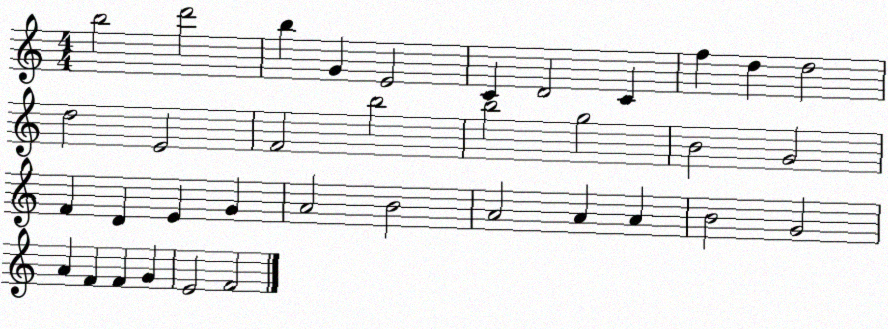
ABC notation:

X:1
T:
M:4/4
L:1/8
K:C
b4 d'4 | b2 G2 E4 | C2 D4 C2 | f2 d2 d4 |
d4 E4 | F4 b4 | b4 g4 | B4 G4 |
F2 D2 E2 G2 | A4 B4 | A4 A2 A2 | B4 G4 |
A2 F2 F2 G2 | E4 F4 |]